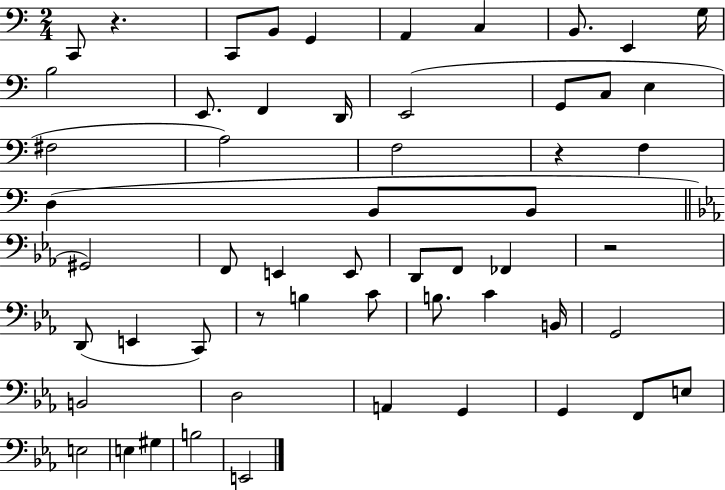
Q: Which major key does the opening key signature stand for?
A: C major